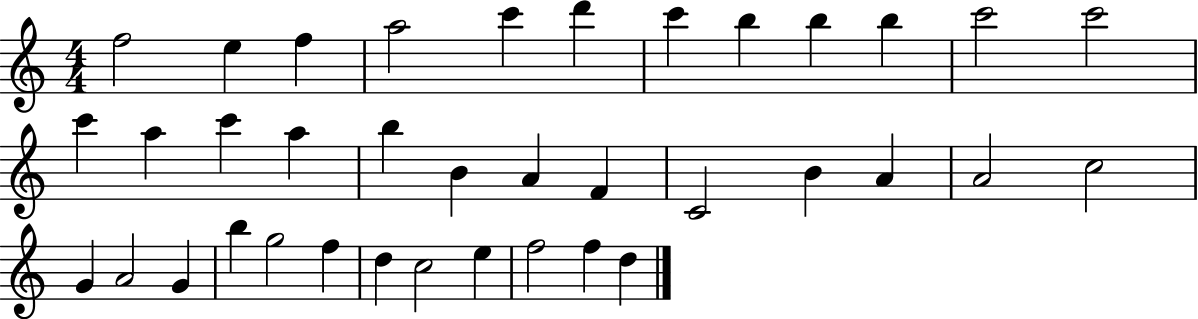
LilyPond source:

{
  \clef treble
  \numericTimeSignature
  \time 4/4
  \key c \major
  f''2 e''4 f''4 | a''2 c'''4 d'''4 | c'''4 b''4 b''4 b''4 | c'''2 c'''2 | \break c'''4 a''4 c'''4 a''4 | b''4 b'4 a'4 f'4 | c'2 b'4 a'4 | a'2 c''2 | \break g'4 a'2 g'4 | b''4 g''2 f''4 | d''4 c''2 e''4 | f''2 f''4 d''4 | \break \bar "|."
}